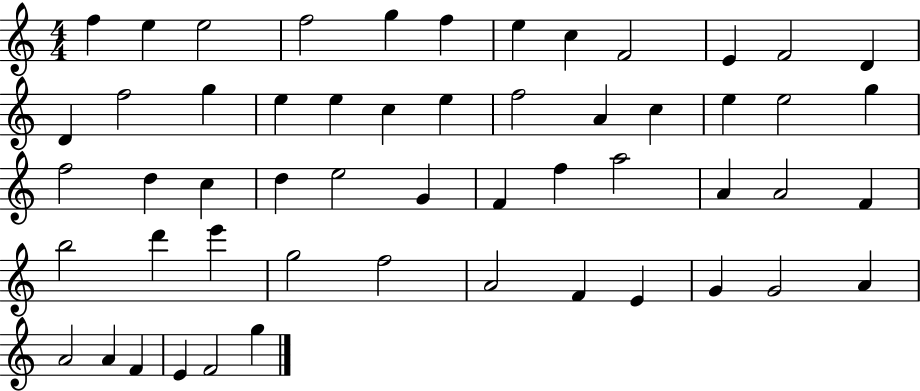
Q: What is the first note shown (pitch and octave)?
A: F5